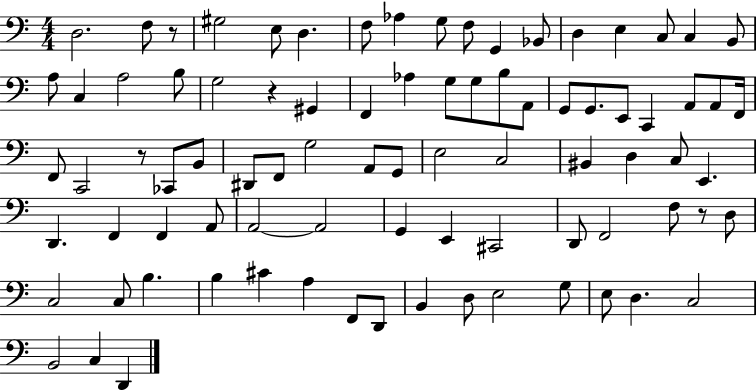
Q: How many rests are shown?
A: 4